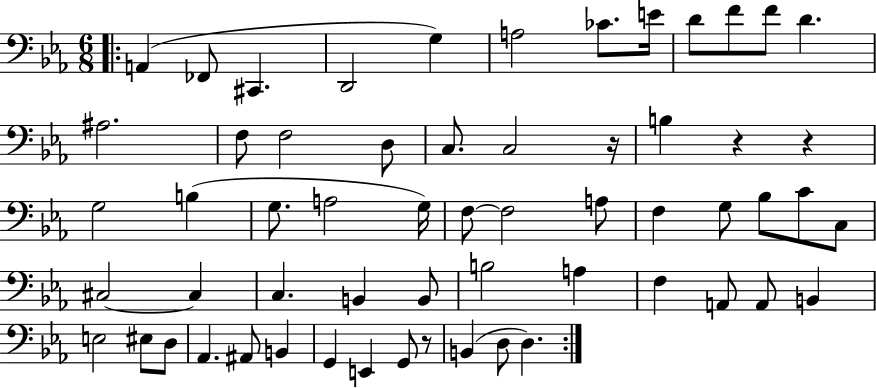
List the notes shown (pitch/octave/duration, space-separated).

A2/q Fb2/e C#2/q. D2/h G3/q A3/h Cb4/e. E4/s D4/e F4/e F4/e D4/q. A#3/h. F3/e F3/h D3/e C3/e. C3/h R/s B3/q R/q R/q G3/h B3/q G3/e. A3/h G3/s F3/e F3/h A3/e F3/q G3/e Bb3/e C4/e C3/e C#3/h C#3/q C3/q. B2/q B2/e B3/h A3/q F3/q A2/e A2/e B2/q E3/h E#3/e D3/e Ab2/q. A#2/e B2/q G2/q E2/q G2/e R/e B2/q D3/e D3/q.